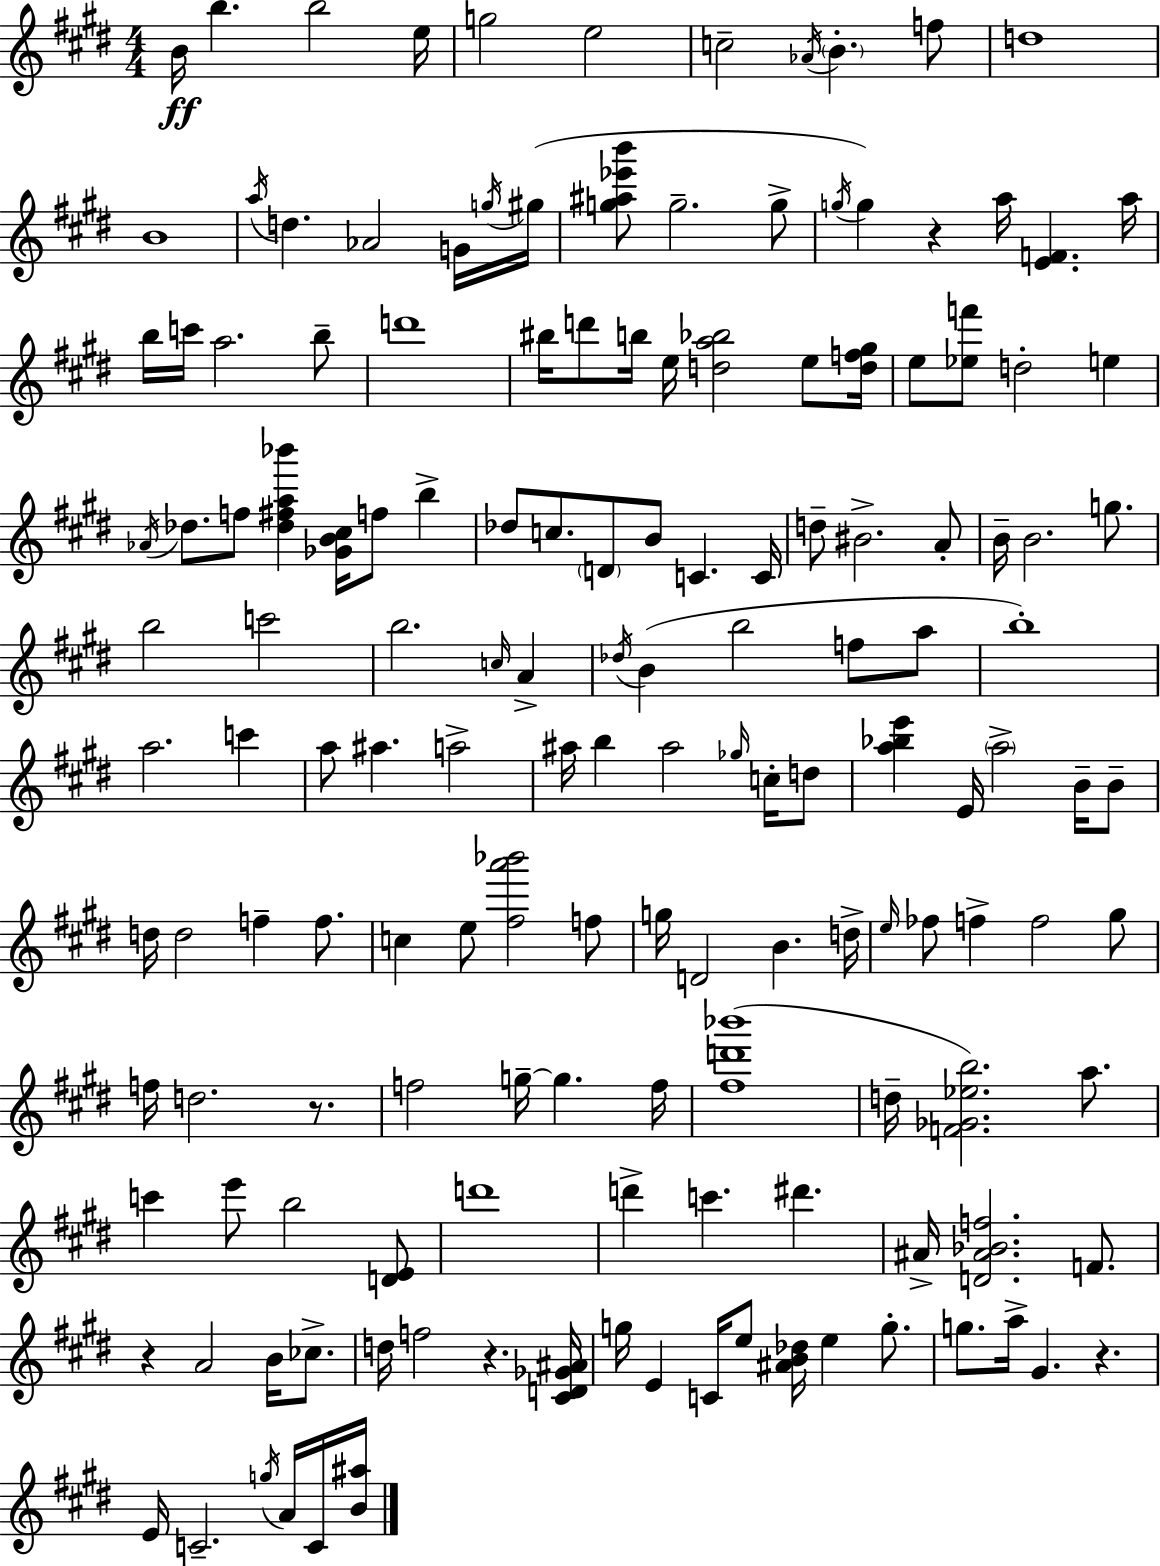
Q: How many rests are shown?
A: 5